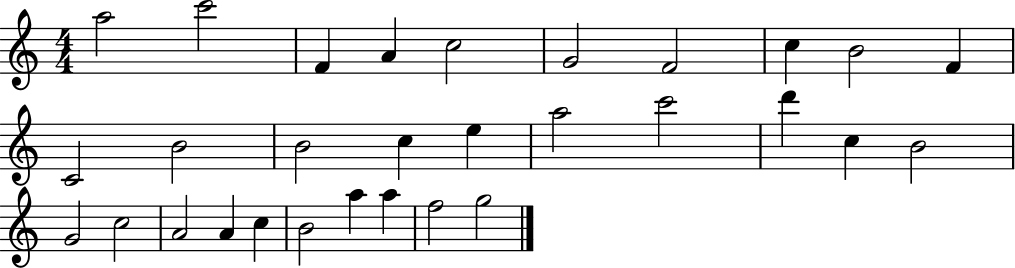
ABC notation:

X:1
T:
M:4/4
L:1/8
K:C
a4 c'4 | F2 A2 c4 | G4 F4 | c2 B4 F2 |
C4 B4 | B4 c2 e2 | a4 c'4 | d'2 c2 B4 |
G4 c4 | A4 A2 c2 | B4 a2 a2 | f4 g4 |]